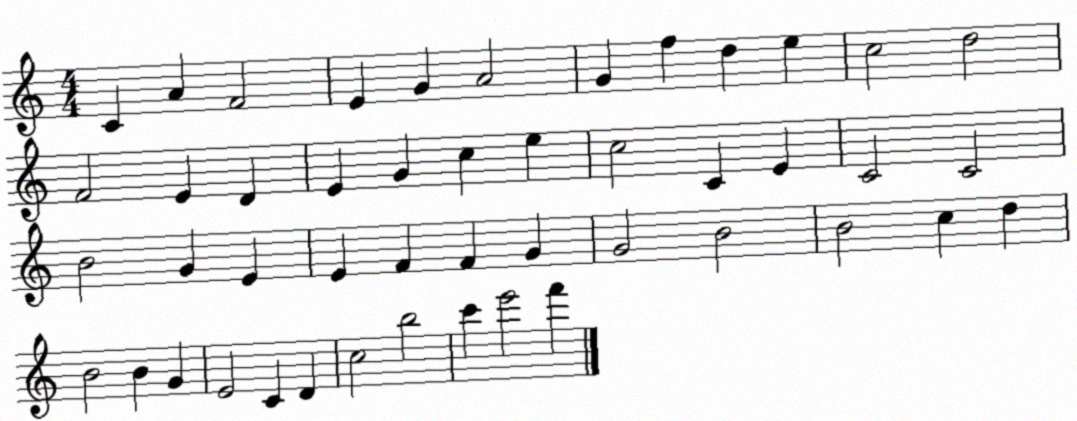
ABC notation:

X:1
T:
M:4/4
L:1/8
K:C
C2 A2 F4 | E2 G2 A4 | G2 f2 d2 e2 | c4 d4 |
F4 E2 D2 | E2 G2 c2 e2 | c4 C2 E2 | C4 C4 |
B4 G2 E2 | E2 F2 F2 G2 | G4 B4 | B4 c2 d2 |
B4 B2 G2 | E4 C2 D2 | c4 b4 | c'2 e'4 f'2 |]